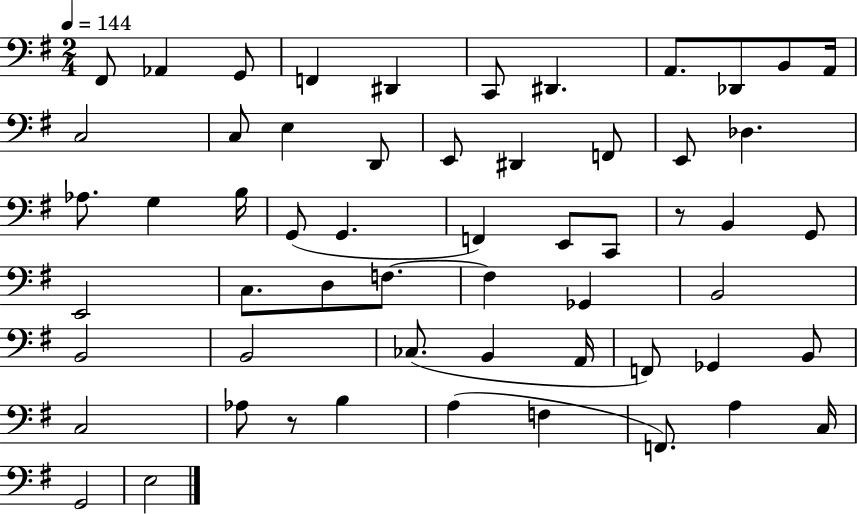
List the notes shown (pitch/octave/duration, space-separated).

F#2/e Ab2/q G2/e F2/q D#2/q C2/e D#2/q. A2/e. Db2/e B2/e A2/s C3/h C3/e E3/q D2/e E2/e D#2/q F2/e E2/e Db3/q. Ab3/e. G3/q B3/s G2/e G2/q. F2/q E2/e C2/e R/e B2/q G2/e E2/h C3/e. D3/e F3/e. F3/q Gb2/q B2/h B2/h B2/h Cb3/e. B2/q A2/s F2/e Gb2/q B2/e C3/h Ab3/e R/e B3/q A3/q F3/q F2/e. A3/q C3/s G2/h E3/h